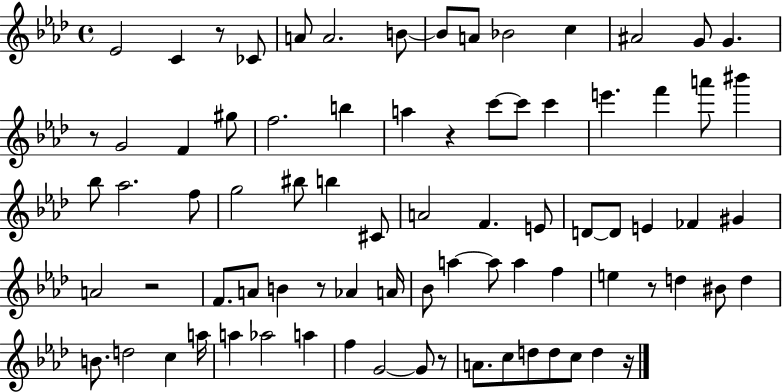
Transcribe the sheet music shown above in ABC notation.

X:1
T:
M:C
L:1/8
K:Ab
E4 C2 z _C | =A =A6 =B- | =B =A _B4 c2 | ^A4 G G3 |
z G4 F2 ^g | f6 =b2 | =a2 z2 c'- c' c'2 | =e'3 f'2 =a' ^b'2 |
b a6 f | g4 ^b =b2 ^C | =A4 F3 =E | =D- =D =E2 _F2 ^G2 |
=A4 z4 | F3/2 =A =B2 z _A2 =A/2 | B =a2- =a =a2 f2 | =e2 z =d2 ^B =d2 |
=B3/2 =d4 c2 =a/2 | =a2 _a4 =a2 | f2 G4- G z | =A3/2 c =d =d c =d2 z/2 |]